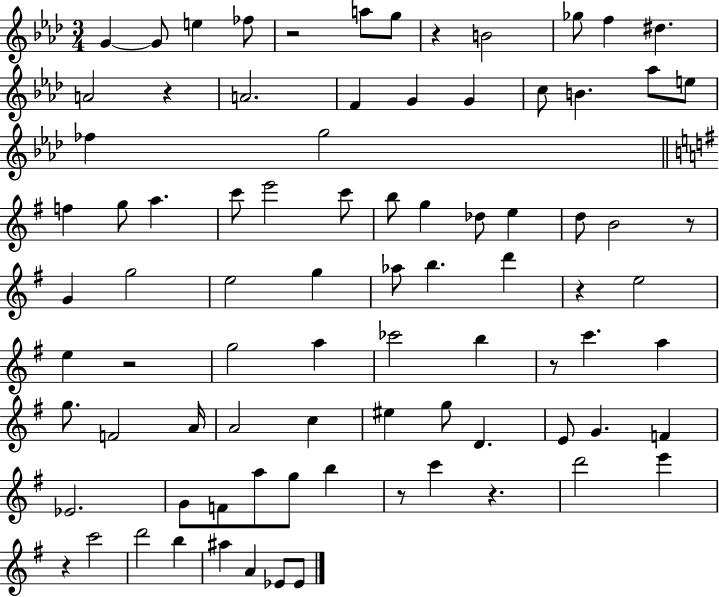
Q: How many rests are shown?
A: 10